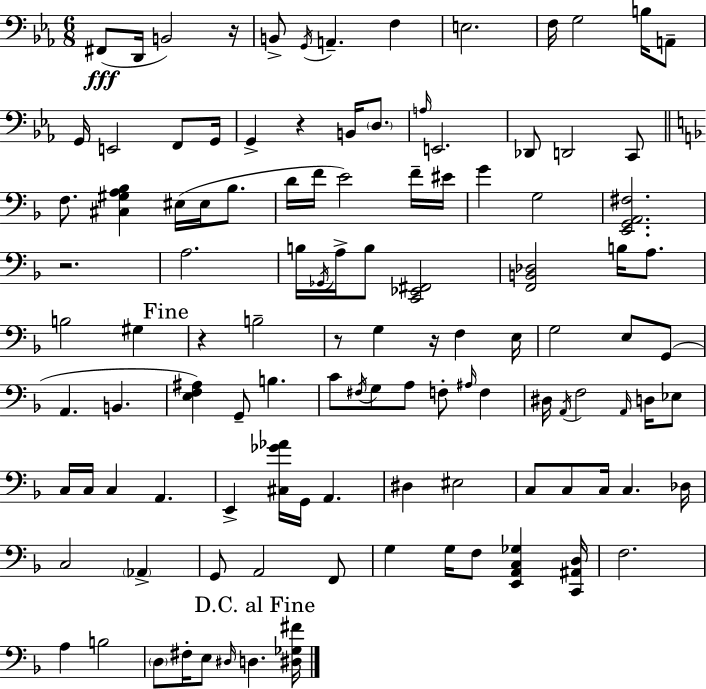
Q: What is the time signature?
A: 6/8